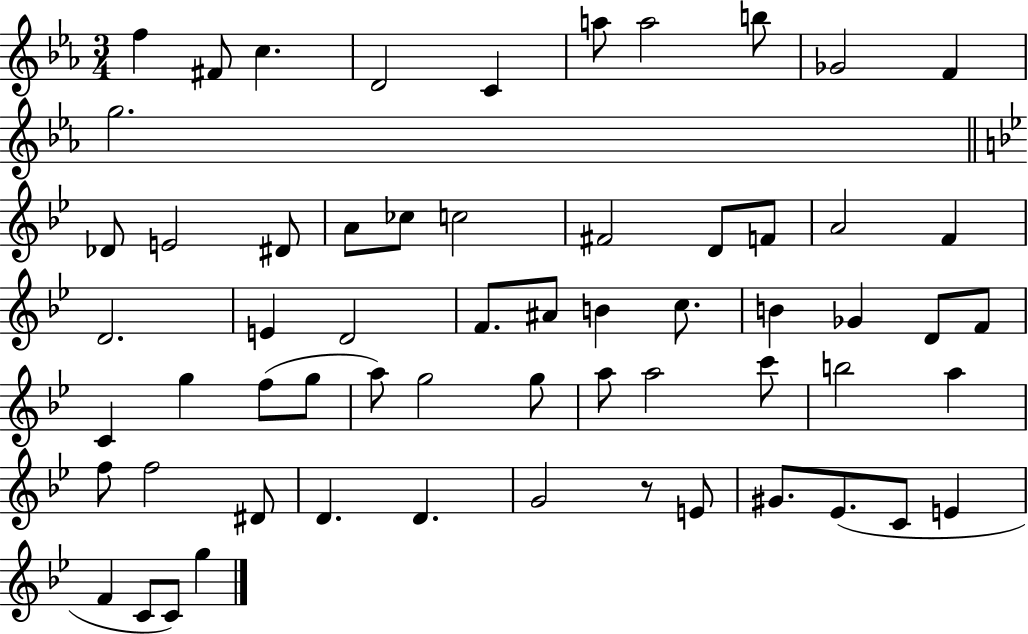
F5/q F#4/e C5/q. D4/h C4/q A5/e A5/h B5/e Gb4/h F4/q G5/h. Db4/e E4/h D#4/e A4/e Cb5/e C5/h F#4/h D4/e F4/e A4/h F4/q D4/h. E4/q D4/h F4/e. A#4/e B4/q C5/e. B4/q Gb4/q D4/e F4/e C4/q G5/q F5/e G5/e A5/e G5/h G5/e A5/e A5/h C6/e B5/h A5/q F5/e F5/h D#4/e D4/q. D4/q. G4/h R/e E4/e G#4/e. Eb4/e. C4/e E4/q F4/q C4/e C4/e G5/q